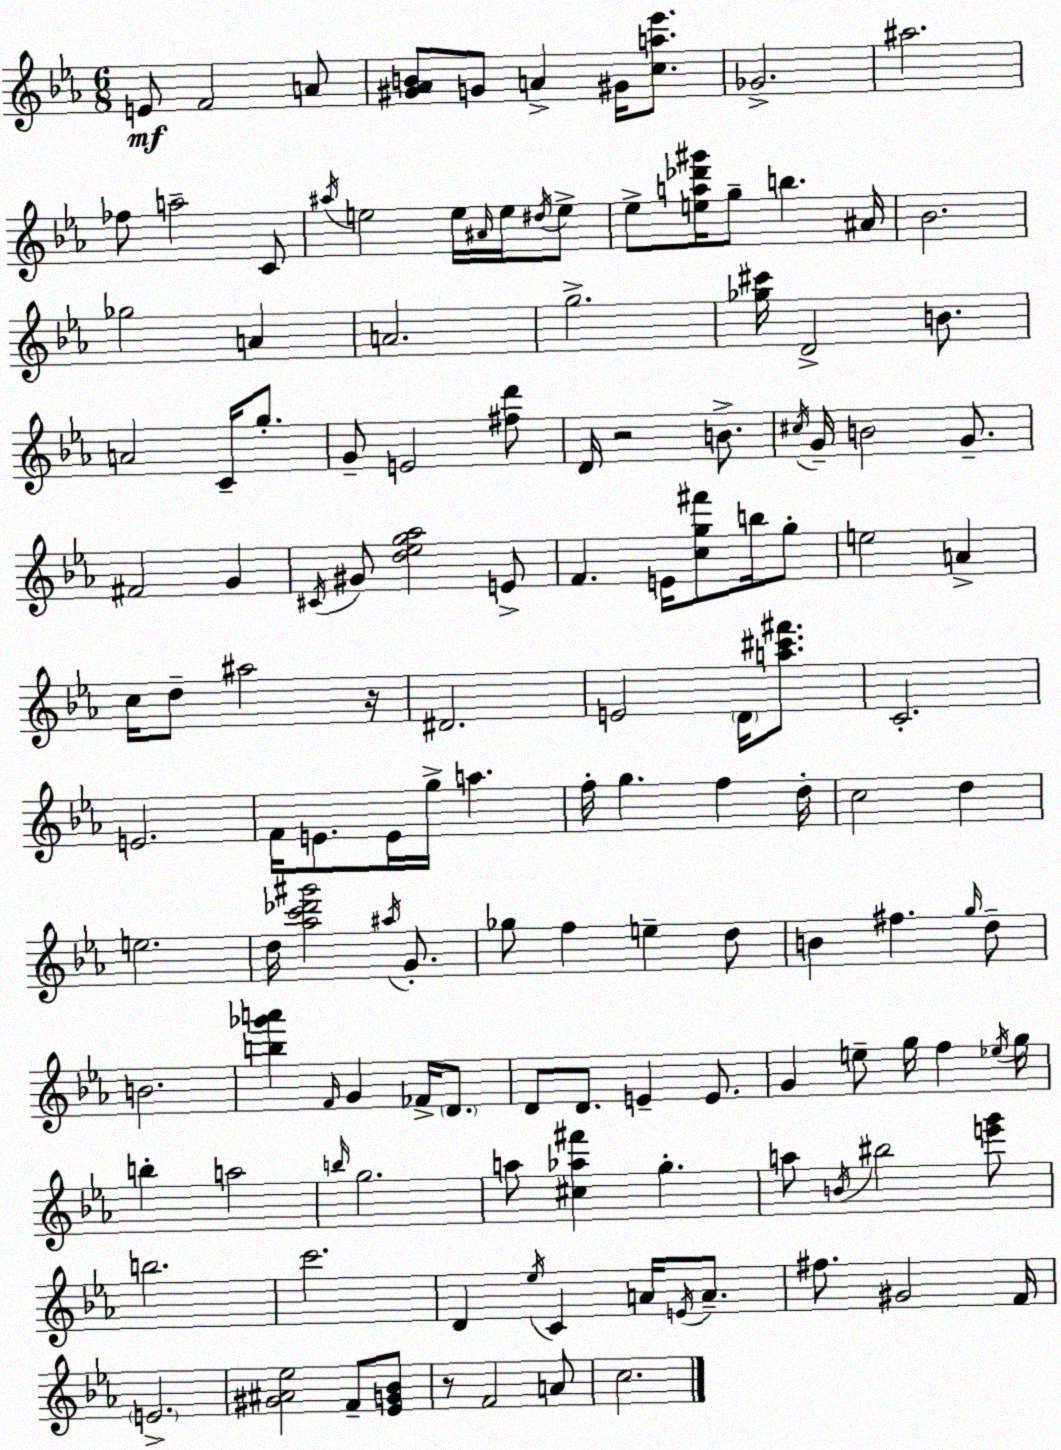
X:1
T:
M:6/8
L:1/8
K:Cm
!mf!=E F4 =A | [^GA=B] =G !accent!=A2 ^G/2 [c=ae']3/2 | !accent!_G6 | ^a6 |
_f !tenuto!=a4 C | {/^a/2} =e4 =e/2 {^A/2} =e/2 {/^d/2} !accent!=e | !accent!e [=e=a_d'^g']/2 !tenuto!=g =b3 ^A/2 | B6 |
_g4 =A2 | =A6 | !accent!g6 | [_g^c']/2 !accent!D4 =B3/2 |
=A4 !tenuto!C/2 .g3/2 | !tenuto!G =E4 [^fd'] | D/2 z4 !accent!=B3/2 | {/^c/2} !tenuto!G/2 =B4 !tenuto!G3/2 |
^F4 G2 | {/^C/2} ^G [de=ga]4 !accent!=E | F3 =E/2 [cg^f'] =b/2 .g | =e4 !accent!=A2 |
c/2 !tenuto!d ^a4 z/2 | ^D6 | =E4 D/2 [=a^c'^f']3/2 | .C6 |
=E6 | F/2 =E3/2 =E/2 !accent!g/2 =a3 | .f/2 g3 f2 .d/2 | c4 d2 |
=e6 | d/2 [ac'_d'^g']4 {/^a/2} .=G3/2 | _g f2 !tenuto!=e2 d | =B2 ^f3 {g/2} !tenuto!d |
=B6 | [=b_g'=a']2 {F/2} =G2 !accent!_F/2 D3/2 | D D3/2 !tenuto!=E2 =E3/2 | G2 !tenuto!=e g/2 f2 {/_e/2} g/2 |
.=b2 =a4 | {=b/2} g6 | =a [^c_a^f']2 .g3 | =a {/=B/2} ^b4 [=e'g'] |
=b6 | c'6 | D2 {/e/2} C2 =A/2 {/=E/2} !tenuto!=A3/2 | ^f3/2 ^G4 =F/2 |
!accent!=E6 | [^G^Ae]4 !tenuto!F [E=GB] | z F4 =A | c6 |]